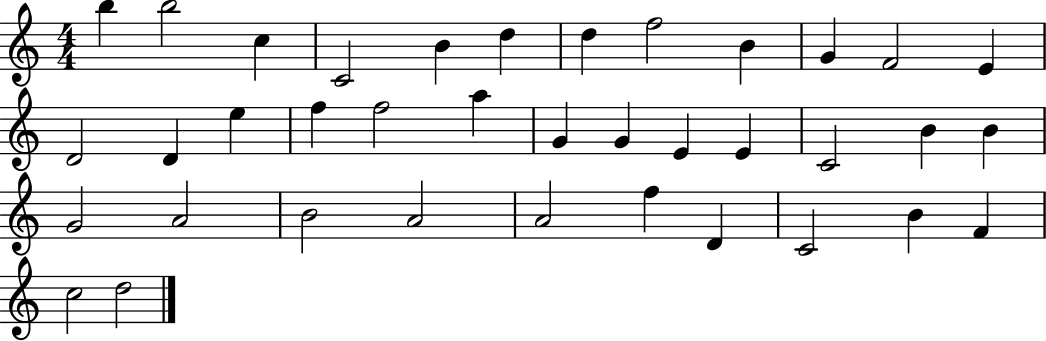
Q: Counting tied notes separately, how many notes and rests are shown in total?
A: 37